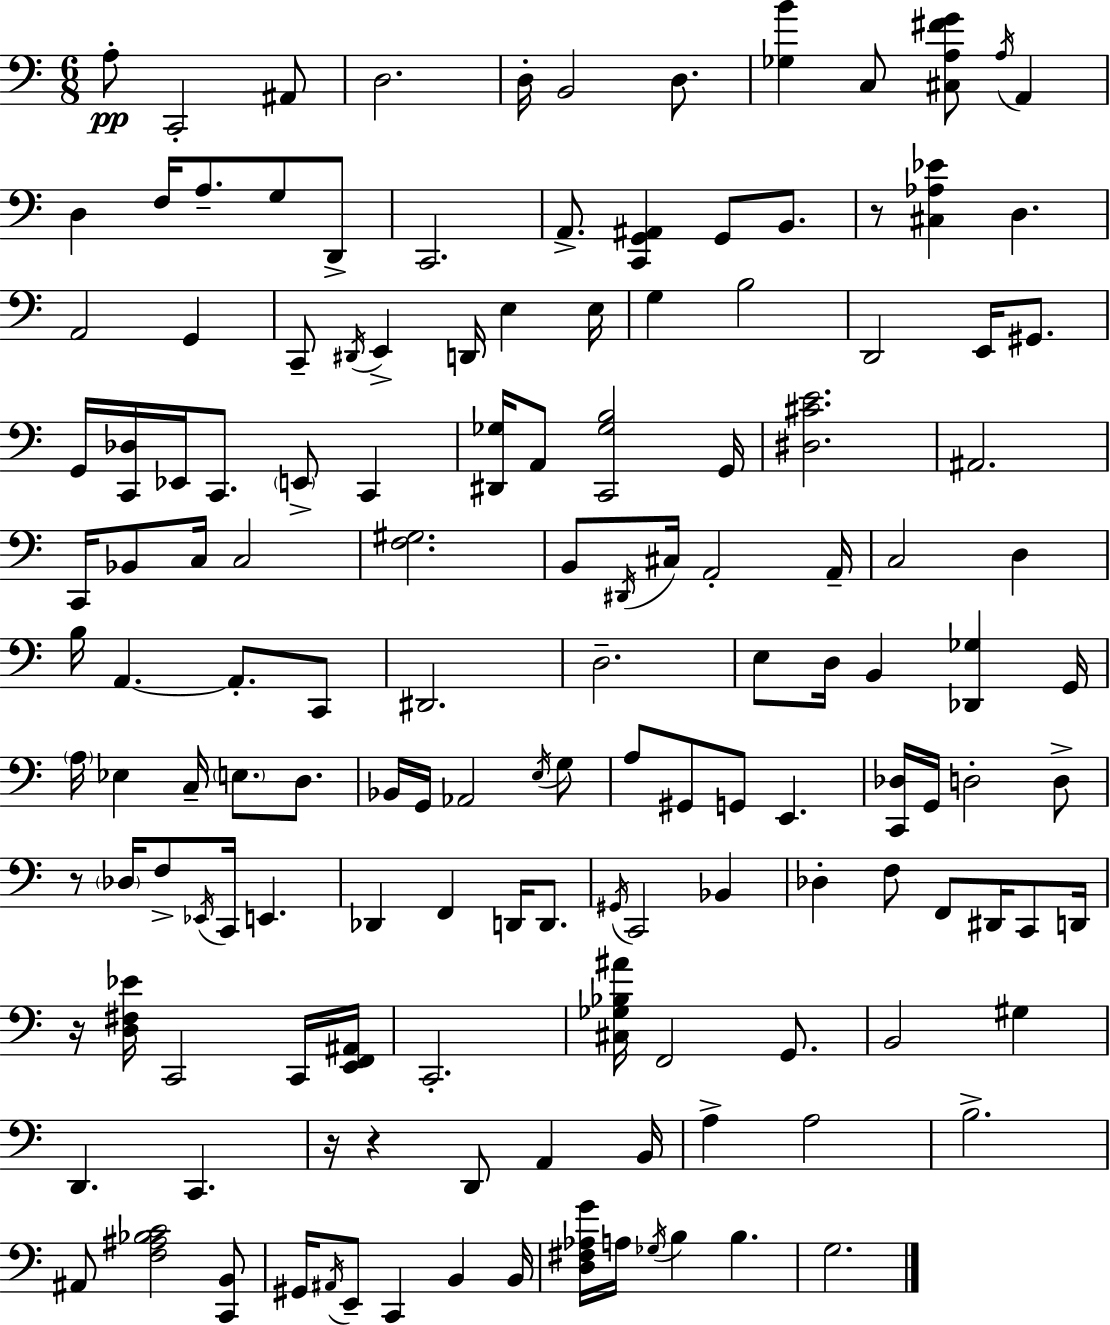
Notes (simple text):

A3/e C2/h A#2/e D3/h. D3/s B2/h D3/e. [Gb3,B4]/q C3/e [C#3,A3,F#4,G4]/e {A3/s} A2/q D3/q F3/s A3/e. G3/e D2/e C2/h. A2/e. [C2,G2,A#2]/q G2/e B2/e. R/e [C#3,Ab3,Eb4]/q D3/q. A2/h G2/q C2/e {D#2/s} E2/q D2/s E3/q E3/s G3/q B3/h D2/h E2/s G#2/e. G2/s [C2,Db3]/s Eb2/s C2/e. E2/e C2/q [D#2,Gb3]/s A2/e [C2,Gb3,B3]/h G2/s [D#3,C#4,E4]/h. A#2/h. C2/s Bb2/e C3/s C3/h [F3,G#3]/h. B2/e {D#2/s} C#3/s A2/h A2/s C3/h D3/q B3/s A2/q. A2/e. C2/e D#2/h. D3/h. E3/e D3/s B2/q [Db2,Gb3]/q G2/s A3/s Eb3/q C3/s E3/e. D3/e. Bb2/s G2/s Ab2/h {E3/s} G3/e A3/e G#2/e G2/e E2/q. [C2,Db3]/s G2/s D3/h D3/e R/e Db3/s F3/e {Eb2/s} C2/s E2/q. Db2/q F2/q D2/s D2/e. {G#2/s} C2/h Bb2/q Db3/q F3/e F2/e D#2/s C2/e D2/s R/s [D3,F#3,Eb4]/s C2/h C2/s [E2,F2,A#2]/s C2/h. [C#3,Gb3,Bb3,A#4]/s F2/h G2/e. B2/h G#3/q D2/q. C2/q. R/s R/q D2/e A2/q B2/s A3/q A3/h B3/h. A#2/e [F3,A#3,Bb3,C4]/h [C2,B2]/e G#2/s {A#2/s} E2/e C2/q B2/q B2/s [D3,F#3,Ab3,G4]/s A3/s {Gb3/s} B3/q B3/q. G3/h.